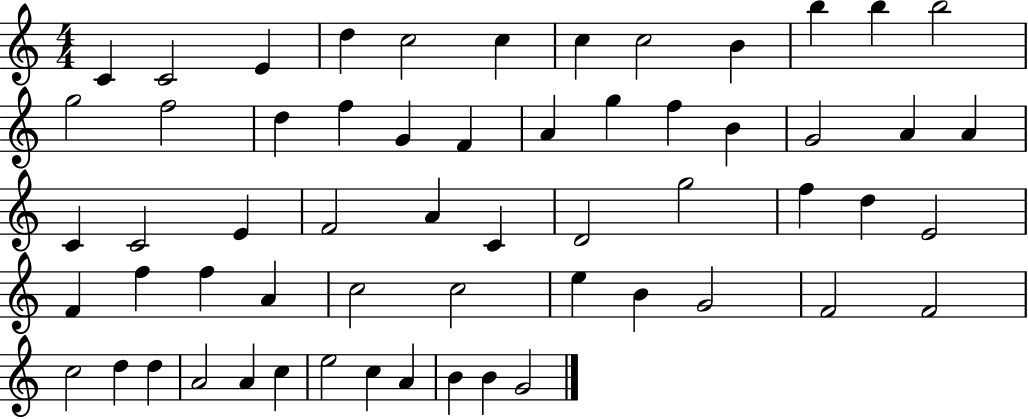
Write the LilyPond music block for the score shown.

{
  \clef treble
  \numericTimeSignature
  \time 4/4
  \key c \major
  c'4 c'2 e'4 | d''4 c''2 c''4 | c''4 c''2 b'4 | b''4 b''4 b''2 | \break g''2 f''2 | d''4 f''4 g'4 f'4 | a'4 g''4 f''4 b'4 | g'2 a'4 a'4 | \break c'4 c'2 e'4 | f'2 a'4 c'4 | d'2 g''2 | f''4 d''4 e'2 | \break f'4 f''4 f''4 a'4 | c''2 c''2 | e''4 b'4 g'2 | f'2 f'2 | \break c''2 d''4 d''4 | a'2 a'4 c''4 | e''2 c''4 a'4 | b'4 b'4 g'2 | \break \bar "|."
}